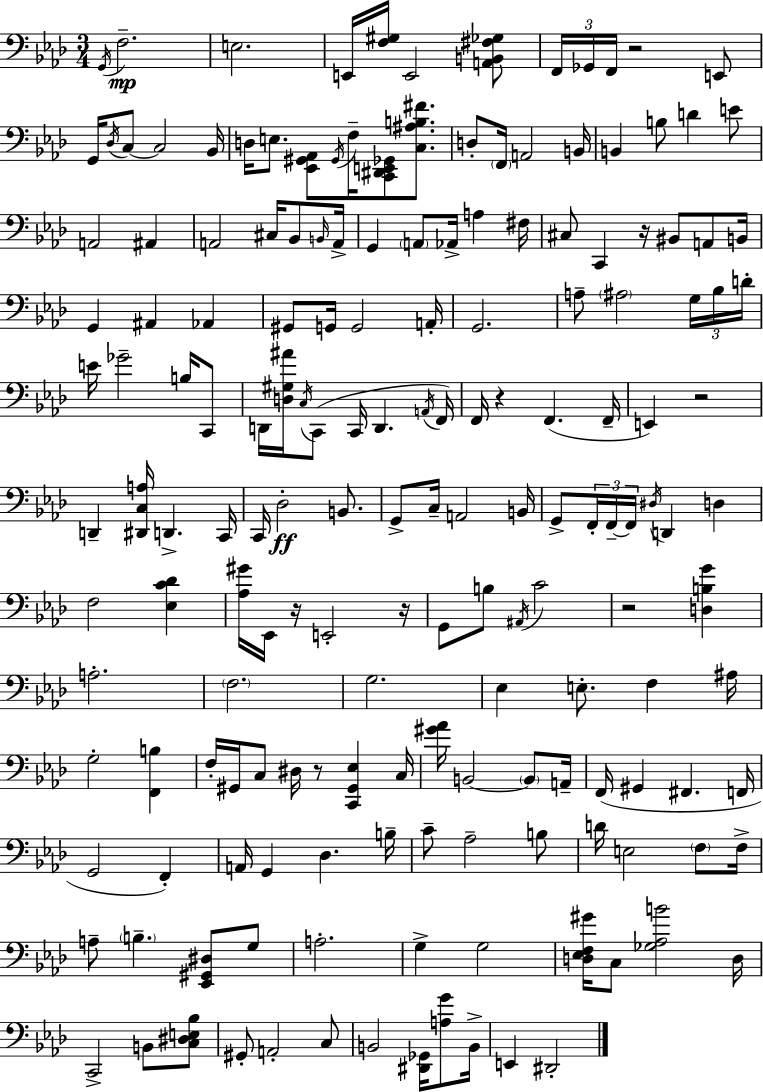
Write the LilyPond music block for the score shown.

{
  \clef bass
  \numericTimeSignature
  \time 3/4
  \key f \minor
  \acciaccatura { g,16 }\mp f2.-- | e2. | e,16 <f gis>16 e,2 <a, b, fis ges>8 | \tuplet 3/2 { f,16 ges,16 f,16 } r2 e,8 | \break g,16 \acciaccatura { des16 } c8~ c2 bes,16 | d16 e8. <ees, gis, aes,>8 \acciaccatura { gis,16 } f16-- <c, dis, e, ges,>8 <c ais b fis'>8. | d8-. \parenthesize f,16 a,2 b,16 | b,4 b8 d'4 e'8 | \break a,2 ais,4 | a,2 cis16 bes,8 \grace { b,16 } a,16-> | g,4 \parenthesize a,8 aes,16-> a4 fis16 | cis8 c,4 r16 bis,8 a,8 b,16 | \break g,4 ais,4 aes,4 | gis,8 g,16 g,2 a,16-. | g,2. | a8-- \parenthesize ais2 \tuplet 3/2 { g16 bes16 d'16-. } | \break e'16 ges'2-- b16 c,8 | d,16 <d gis ais'>16 \acciaccatura { c16 } c,8( c,16 d,4. \acciaccatura { a,16 }) f,16 | f,16 r4 f,4.( f,16-- | e,4) r2 | \break d,4-- <dis, c a>16 d,4.-> c,16 | c,16 des2-.\ff b,8. | g,8-> c16-- a,2 b,16 | g,8-> \tuplet 3/2 { f,16-. f,16--~ f,16 } \acciaccatura { dis16 } d,4 d4 | \break f2 <ees c' des'>4 | <aes gis'>16 ees,16 r16 e,2-. r16 | g,8 b8 \acciaccatura { ais,16 } c'2 | r2 <d b g'>4 | \break a2.-. | \parenthesize f2. | g2. | ees4 e8.-. f4 ais16 | \break g2-. <f, b>4 | f16-. gis,16 c8 dis16 r8 <c, gis, ees>4 c16 | <gis' aes'>16 b,2~ \parenthesize b,8 a,16-- | f,16( gis,4 fis,4. f,16 | \break g,2 f,4-.) | a,16 g,4 des4. b16-- | c'8-- aes2-- b8 | d'16 e2 \parenthesize f8 f16-> | \break a8-- \parenthesize b4.-- <ees, gis, dis>8 g8 | a2.-. | g4-> g2 | <d ees f gis'>16 c8 <ges aes b'>2 d16 | \break c,2-> b,8 <c dis e bes>8 | gis,8-. a,2-. c8 | b,2 <dis, ges,>16 <a g'>8 b,16-> | e,4 dis,2-. | \break \bar "|."
}